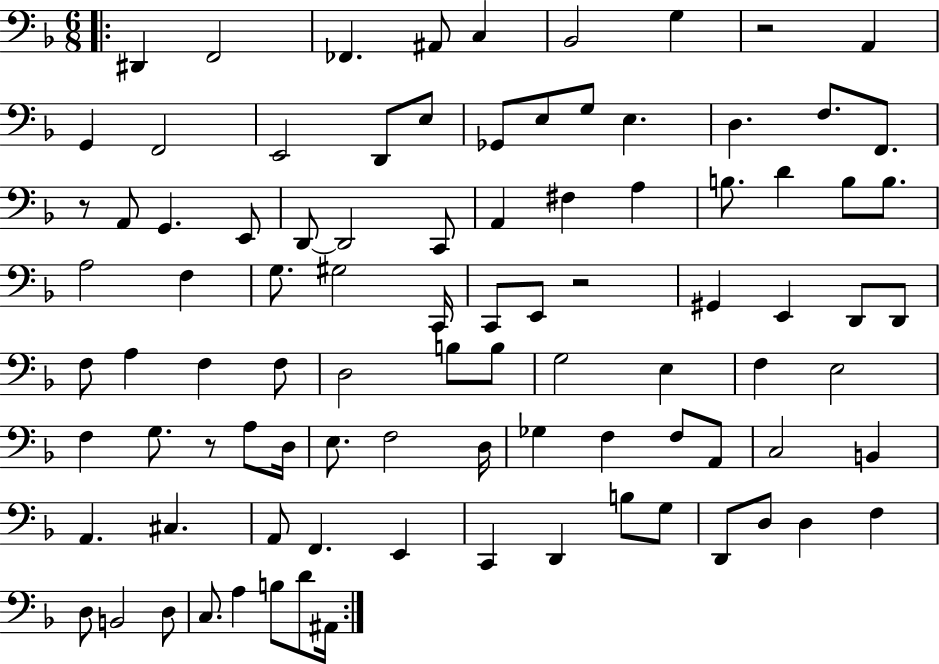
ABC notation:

X:1
T:
M:6/8
L:1/8
K:F clef=bass
|: ^D,,2 F,,4 | _F,,3 ^A,, C,2 | B,,4 G,2 | z4 A,,2 |
G,,2 F,,4 | E,,4 D,, E, | _G,, E, =G, E,3 | D,3 F,3/2 F,,3/2 |
z A,, G,,3 E,, | D,,- D,,4 C,, | A,,2 ^F,2 A,2 | =B,3/2 D2 =B, =B,3/2 |
A,4 F,2 | G,3/2 ^G,4 C,,/2 | C,, E,, z4 | ^G,,2 E,,2 D,, D,, |
F, A,2 F,2 F, | D,4 =B, =B, | G,4 E,2 | F,2 E,4 |
F,2 G,3/2 z A, D,/2 | E,3/2 F,4 D,/2 | _G,2 F,2 F, A,, | C,4 =B,,2 |
A,,3 ^C,3 | A,, F,,3 E,,2 | C,,2 D,,2 =B, G, | D,, D, D,2 F,2 |
D, =B,,4 D, | C,3/2 A,2 =B, D ^A,,/2 :|